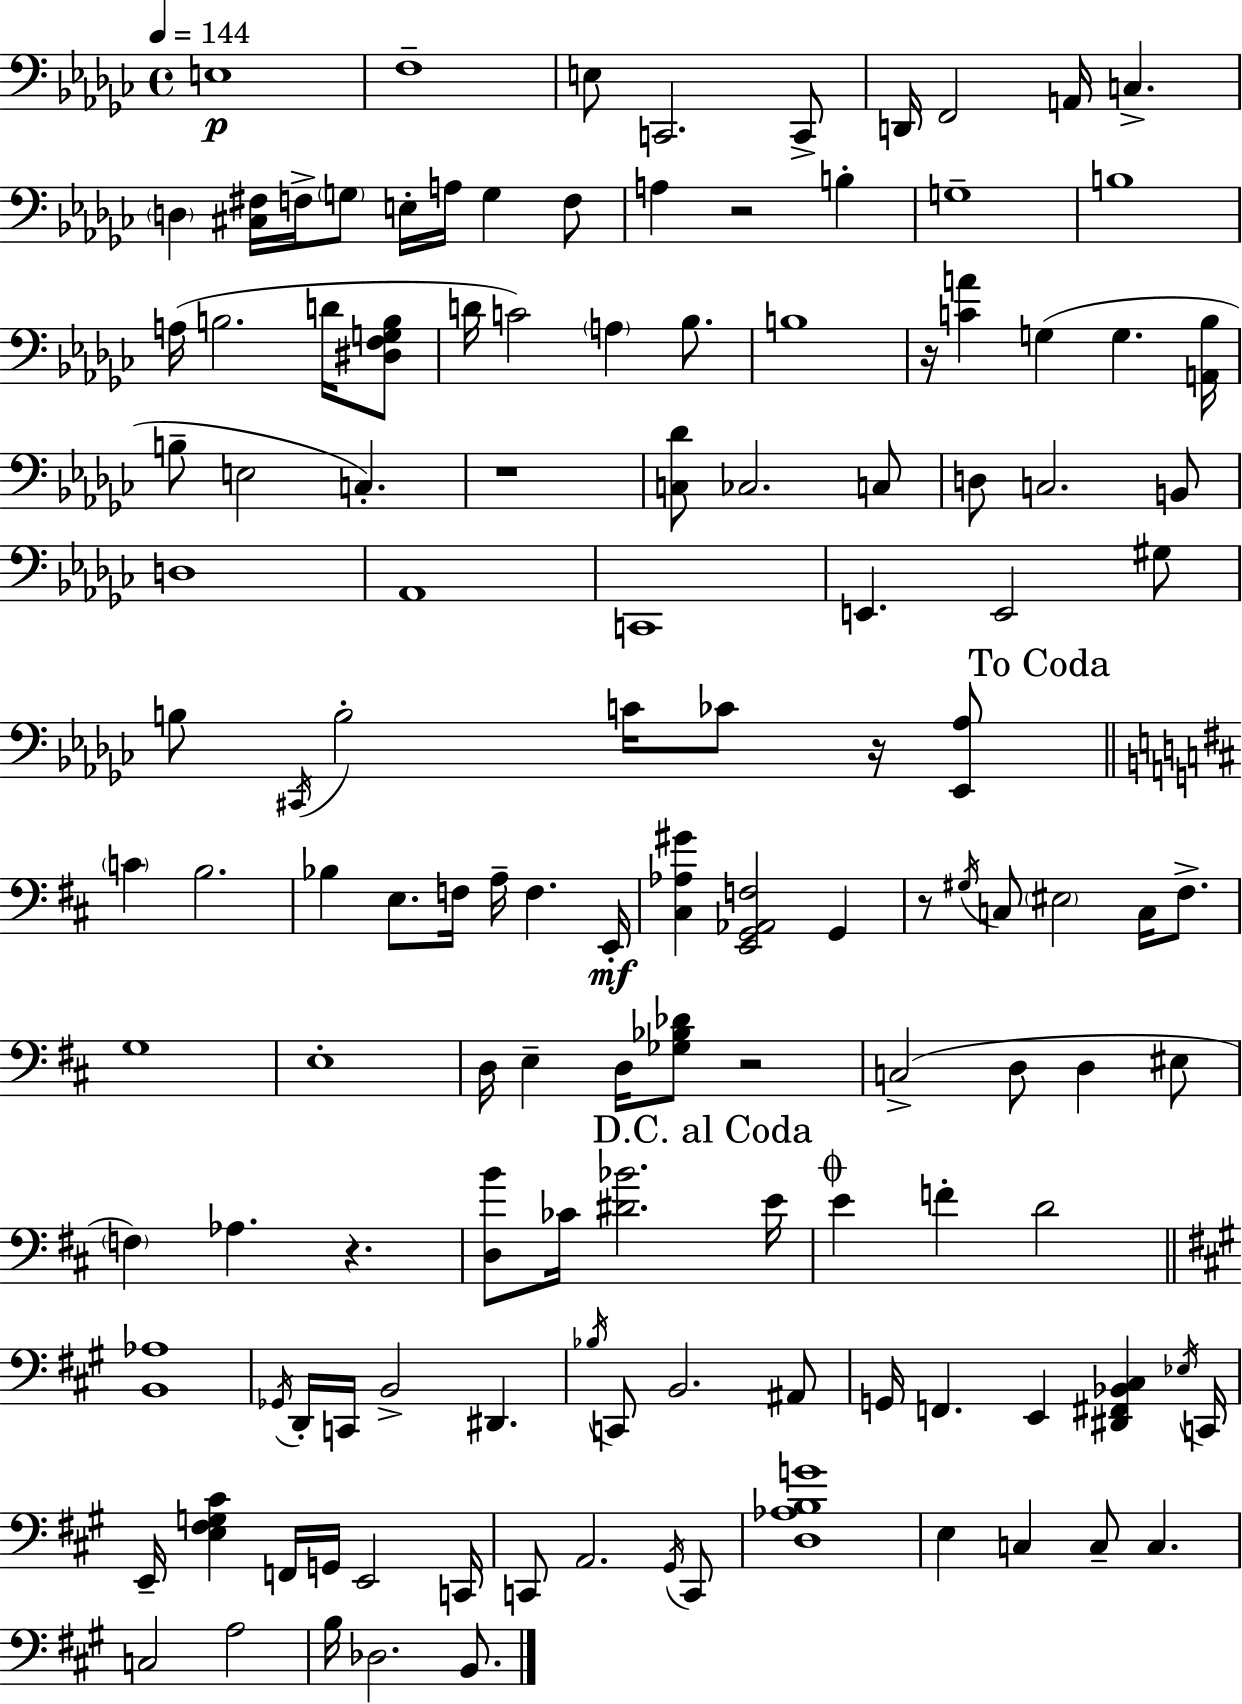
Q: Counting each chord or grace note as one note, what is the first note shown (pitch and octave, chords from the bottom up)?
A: E3